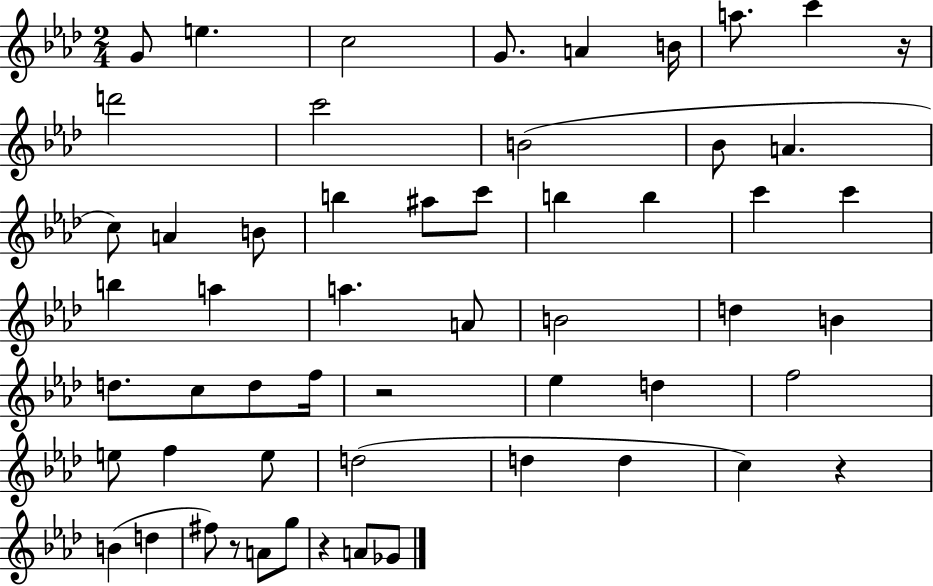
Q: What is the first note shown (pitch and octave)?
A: G4